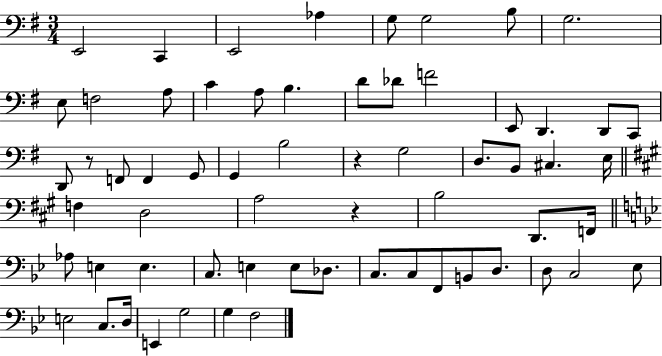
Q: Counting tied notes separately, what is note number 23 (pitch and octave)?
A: F2